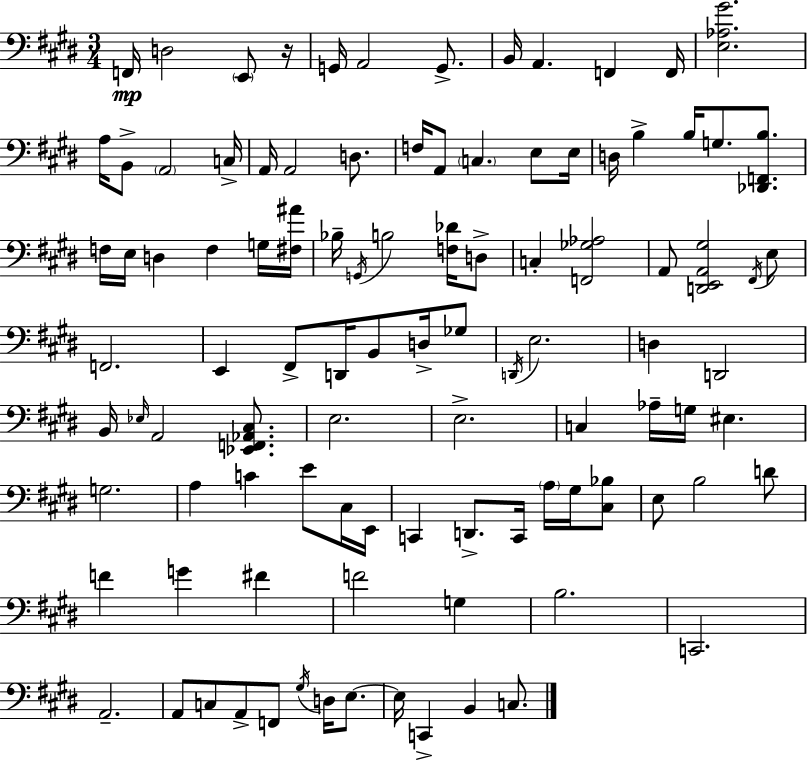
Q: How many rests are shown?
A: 1